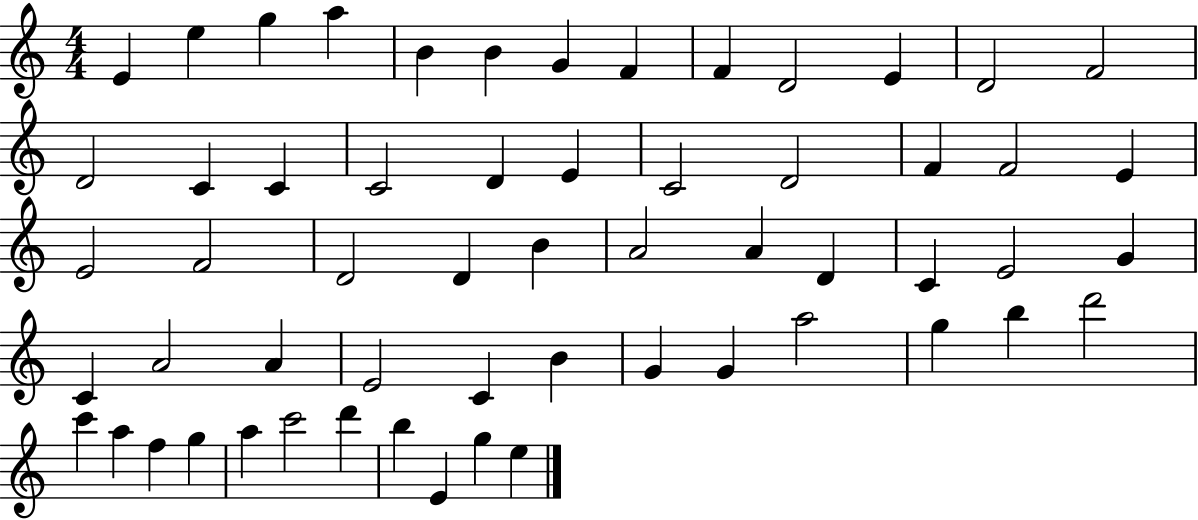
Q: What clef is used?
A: treble